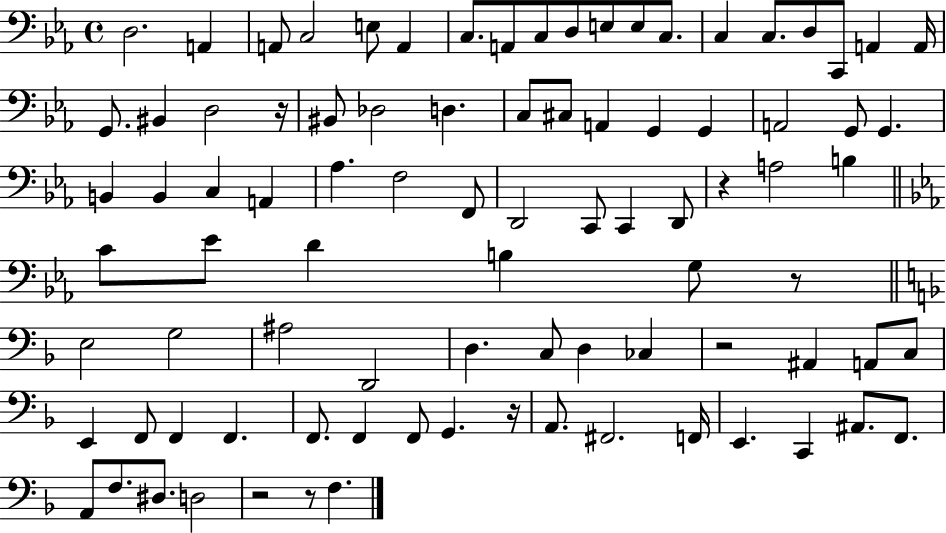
D3/h. A2/q A2/e C3/h E3/e A2/q C3/e. A2/e C3/e D3/e E3/e E3/e C3/e. C3/q C3/e. D3/e C2/e A2/q A2/s G2/e. B#2/q D3/h R/s B#2/e Db3/h D3/q. C3/e C#3/e A2/q G2/q G2/q A2/h G2/e G2/q. B2/q B2/q C3/q A2/q Ab3/q. F3/h F2/e D2/h C2/e C2/q D2/e R/q A3/h B3/q C4/e Eb4/e D4/q B3/q G3/e R/e E3/h G3/h A#3/h D2/h D3/q. C3/e D3/q Cb3/q R/h A#2/q A2/e C3/e E2/q F2/e F2/q F2/q. F2/e. F2/q F2/e G2/q. R/s A2/e. F#2/h. F2/s E2/q. C2/q A#2/e. F2/e. A2/e F3/e. D#3/e. D3/h R/h R/e F3/q.